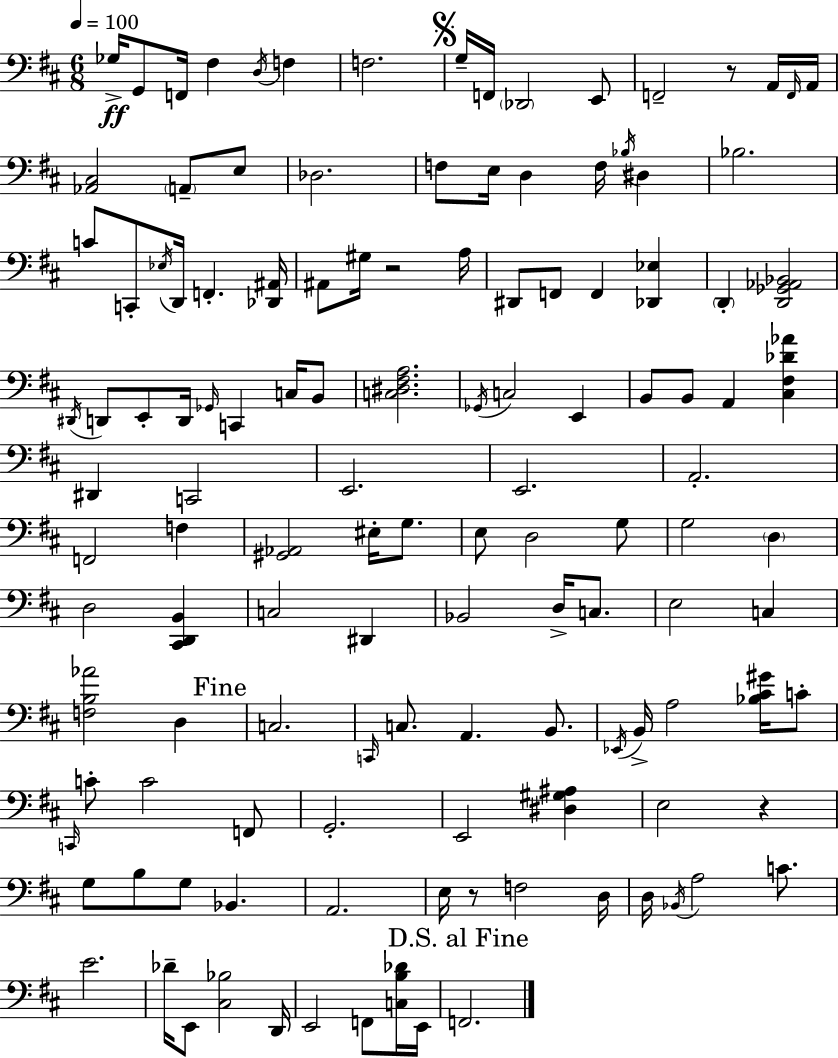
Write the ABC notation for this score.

X:1
T:
M:6/8
L:1/8
Q:1/4=100
K:D clef=bass
!ff!!accent!_G,/2 =G,, =F,,/2 ^F,2 {/D,/2} =F,2 | =F,6 !segno!| !tenuto!G,/2 =F,,/2 _D,,4 E,, | !tenuto!=F,,4 z A,,/2 {=F,,/2} A,,/2 |
[_A,,C,]4 !tenuto!=A,, E, | _D,6 | =F, E,/2 D,2 =F,/2 {/_B,/2} ^D,2 | _B,6 |
=C .=C,, {/_E,/2} D,,/2 .=F,,3 [_D,,^A,,]/2 | ^A,, ^G,/2 z4 =A,/2 | ^D,, =F,, =F,,2 [_D,,_E,]2 | .D,,2 [D,,_G,,_A,,_B,,]4 |
{/^D,,/2} =D,, .E,, =D,,/2 {_G,,/2} =C,,2 =C,/2 B,, | [=C,^D,F,A,]6 | {/_G,,/2} =C,4 E,,2 | B,, B,, A,,2 [C,F,_D_A]2 |
^D,,2 =C,,4 | E,,6 | E,,6 | .A,,6 |
=F,,4 =F,2 | [^G,,_A,,]4 .^E,/2 =G,3/2 | E, D,4 G, | G,4 D,2 |
D,4 [C,,D,,B,,]2 | =C,4 ^D,,2 | _B,,4 !accent!D,/2 =C,3/2 | E,4 =C,2 |
[=F,B,_A]4 D,2 "^Fine"| =C,6 | {=C,,/2} =C,3/2 A,,3 B,,3/2 | {/_E,,/2} !accent!B,,/2 A,4 [_B,C^G]/2 .=C |
{=C,,/2} .=C =C4 =F,, | .G,,6 | E,,4 [^D,^G,^A,]2 | E,4 z2 |
G, B, G, _B,,3 | A,,6 | E,/2 z =F,4 D,/2 | D,/2 {/_B,,/2} A,4 =C3/2 |
E6 | !tenuto!_D/2 E,, [C,_B,]4 =D,,/2 | E,,4 =F,, [=C,B,_D]/2 E,,/2 | =F,,6 "^D.S. al Fine"|]